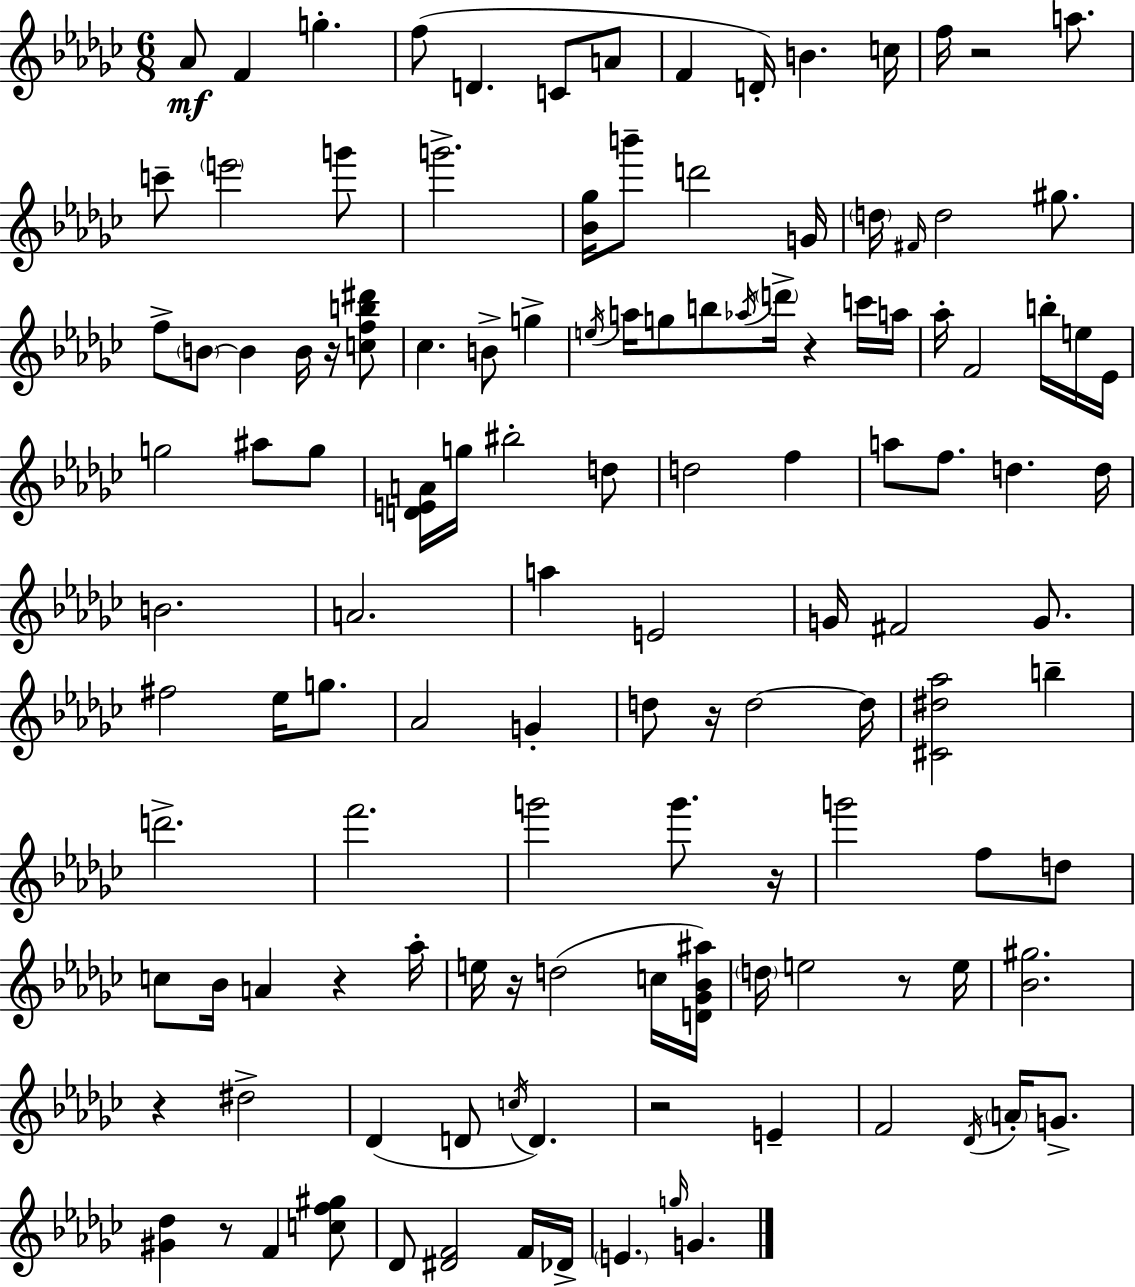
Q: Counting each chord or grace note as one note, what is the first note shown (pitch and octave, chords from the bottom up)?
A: Ab4